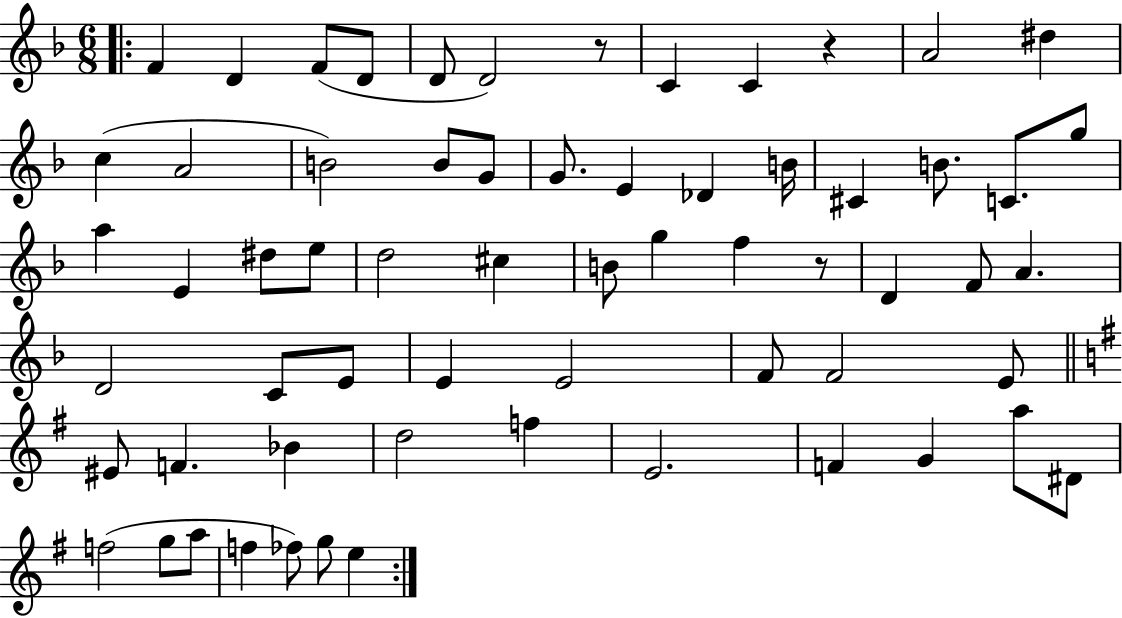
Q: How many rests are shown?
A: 3